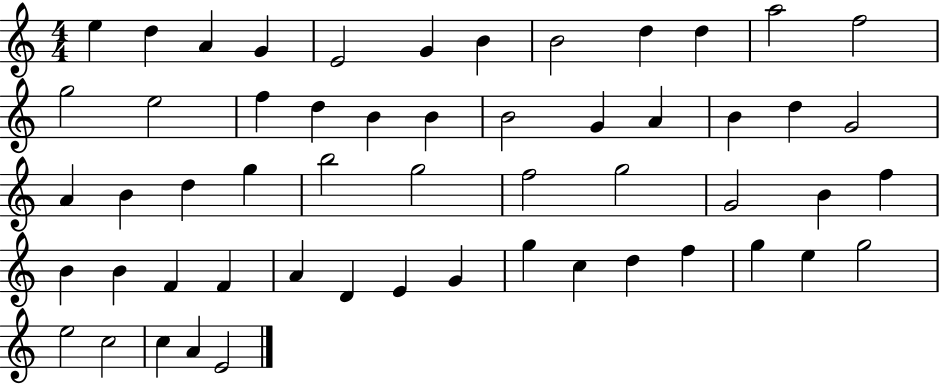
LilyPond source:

{
  \clef treble
  \numericTimeSignature
  \time 4/4
  \key c \major
  e''4 d''4 a'4 g'4 | e'2 g'4 b'4 | b'2 d''4 d''4 | a''2 f''2 | \break g''2 e''2 | f''4 d''4 b'4 b'4 | b'2 g'4 a'4 | b'4 d''4 g'2 | \break a'4 b'4 d''4 g''4 | b''2 g''2 | f''2 g''2 | g'2 b'4 f''4 | \break b'4 b'4 f'4 f'4 | a'4 d'4 e'4 g'4 | g''4 c''4 d''4 f''4 | g''4 e''4 g''2 | \break e''2 c''2 | c''4 a'4 e'2 | \bar "|."
}